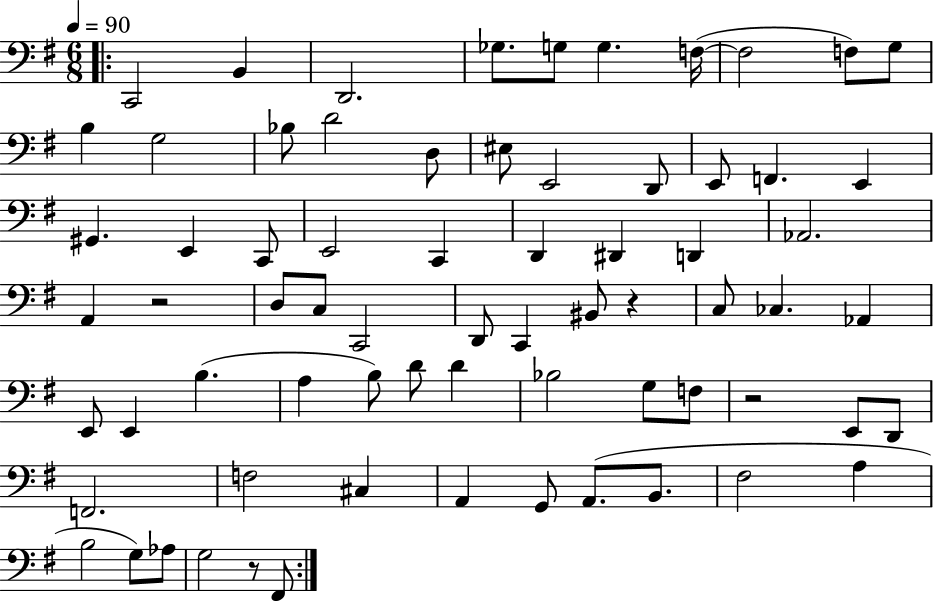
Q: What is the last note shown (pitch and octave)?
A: F#2